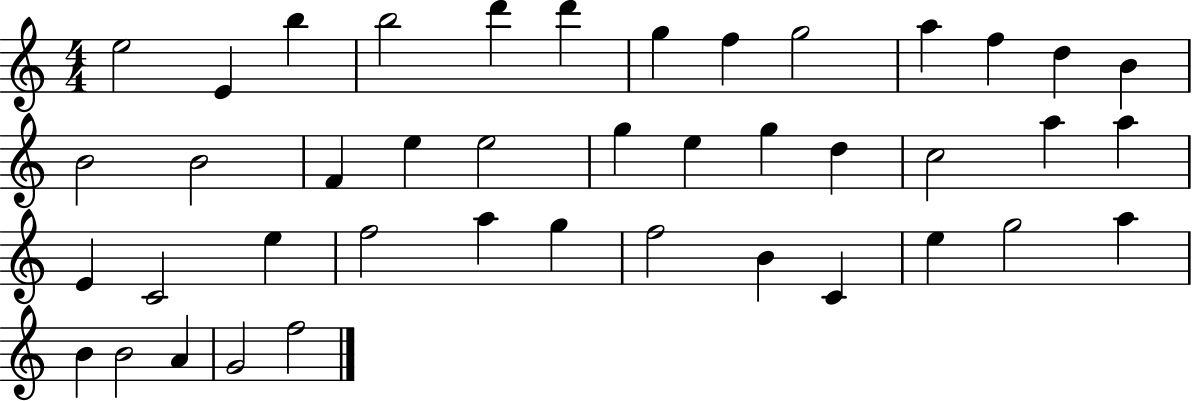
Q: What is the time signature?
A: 4/4